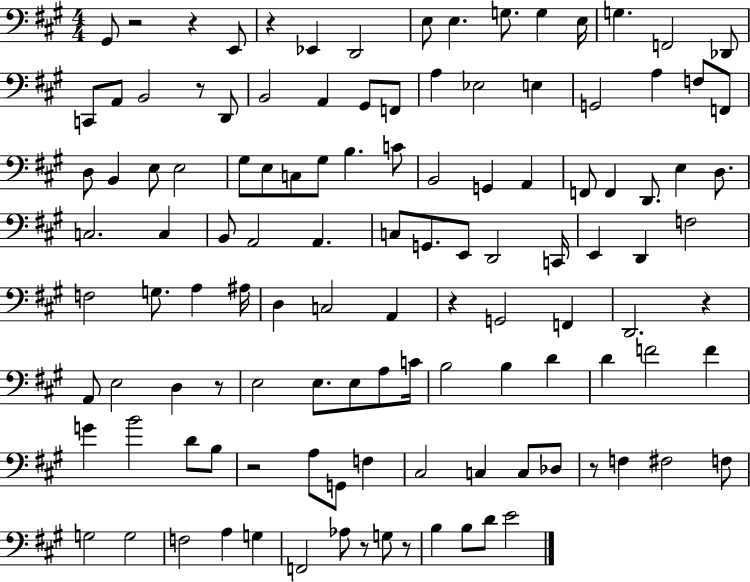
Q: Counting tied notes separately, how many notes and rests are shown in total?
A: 119